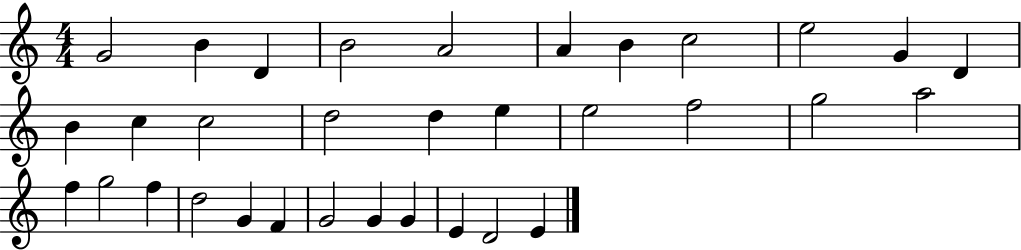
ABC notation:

X:1
T:
M:4/4
L:1/8
K:C
G4 B2 D2 | B4 A4 | A2 B2 c4 | e4 G2 D2 |
B2 c2 c4 | d4 d2 e2 | e4 f4 | g4 a4 |
f2 g4 f2 | d4 G2 F2 | G4 G2 G2 | E2 D4 E2 |]